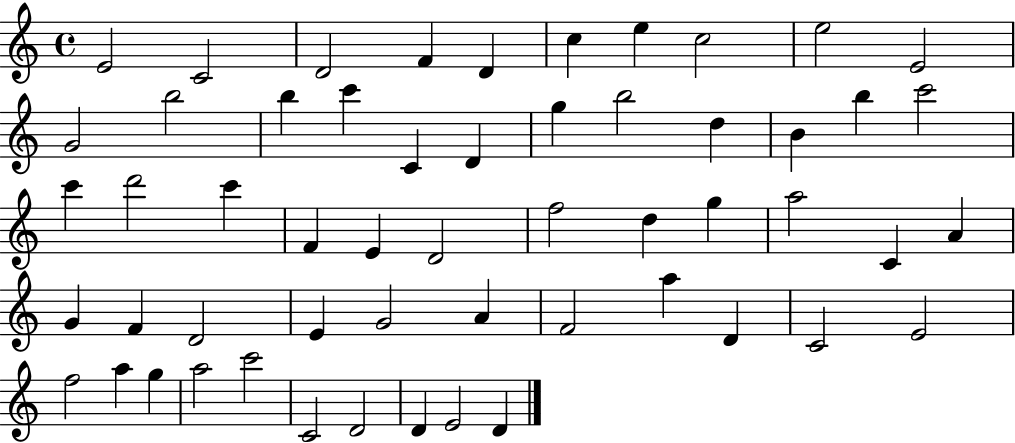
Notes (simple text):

E4/h C4/h D4/h F4/q D4/q C5/q E5/q C5/h E5/h E4/h G4/h B5/h B5/q C6/q C4/q D4/q G5/q B5/h D5/q B4/q B5/q C6/h C6/q D6/h C6/q F4/q E4/q D4/h F5/h D5/q G5/q A5/h C4/q A4/q G4/q F4/q D4/h E4/q G4/h A4/q F4/h A5/q D4/q C4/h E4/h F5/h A5/q G5/q A5/h C6/h C4/h D4/h D4/q E4/h D4/q